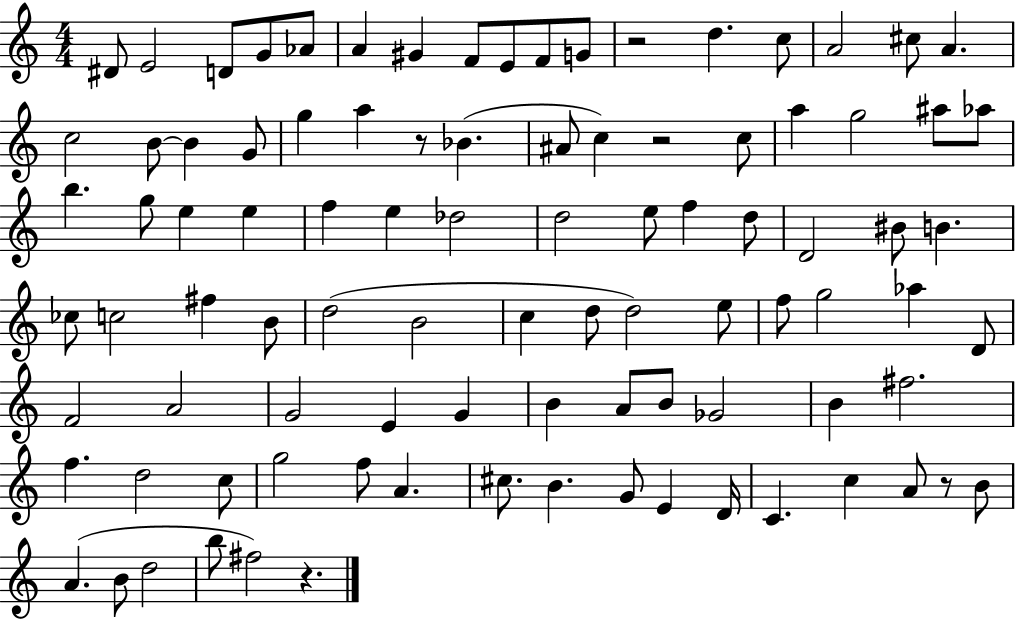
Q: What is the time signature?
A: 4/4